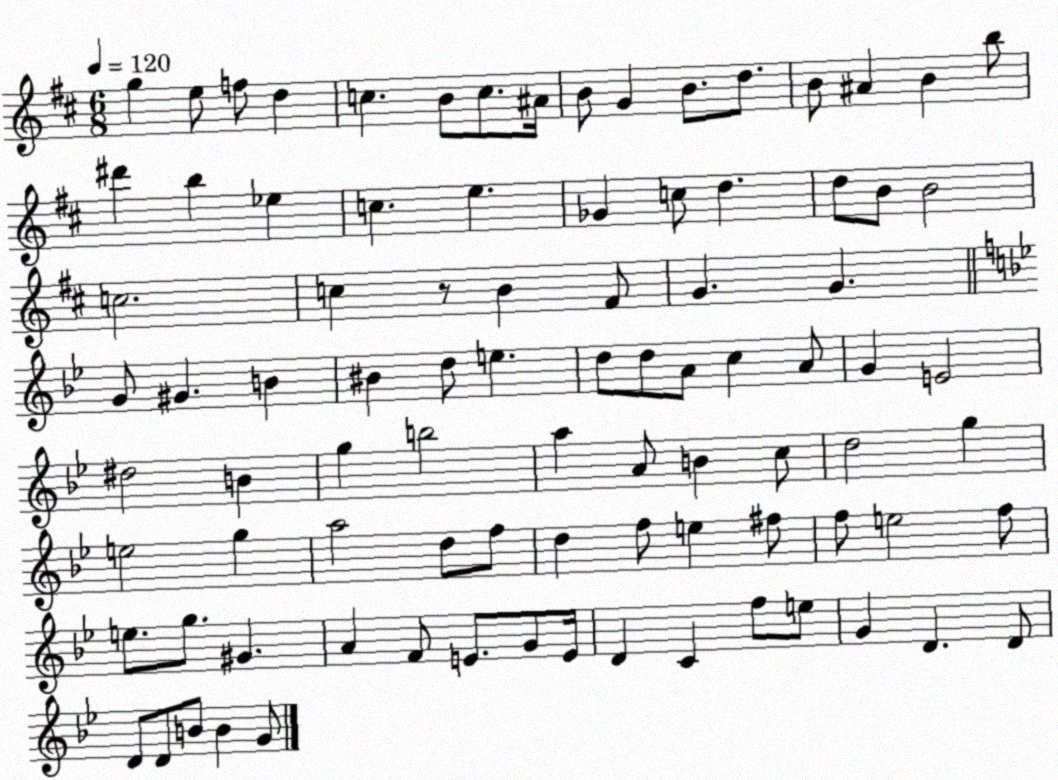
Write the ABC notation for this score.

X:1
T:
M:6/8
L:1/8
Q:1/4=120
K:D
g2 e =f d2 | =c3 B =c3/2 ^A/2 | B G2 B3/2 d3/2 | B ^A2 B2 b |
^d'2 b2 _e2 | =c3 e3 | _G2 =c d3 | d B B4 |
=c6 | =c2 z B2 F | G3 G3 ||
K:Bb
G ^G3 =B2 | ^B2 d =e3 | d d A c2 A | G2 =E4 |
^d4 =B2 | g2 =b4 | a2 A =B2 c | d4 g2 |
=e4 g2 | a4 d f | d2 f =e2 ^f | f =e4 f |
=e3/2 g3/2 ^G3 | A2 F =E3/2 G =E/2 | D2 C2 f =e | G2 D3 D |
D D =B =B2 G |]